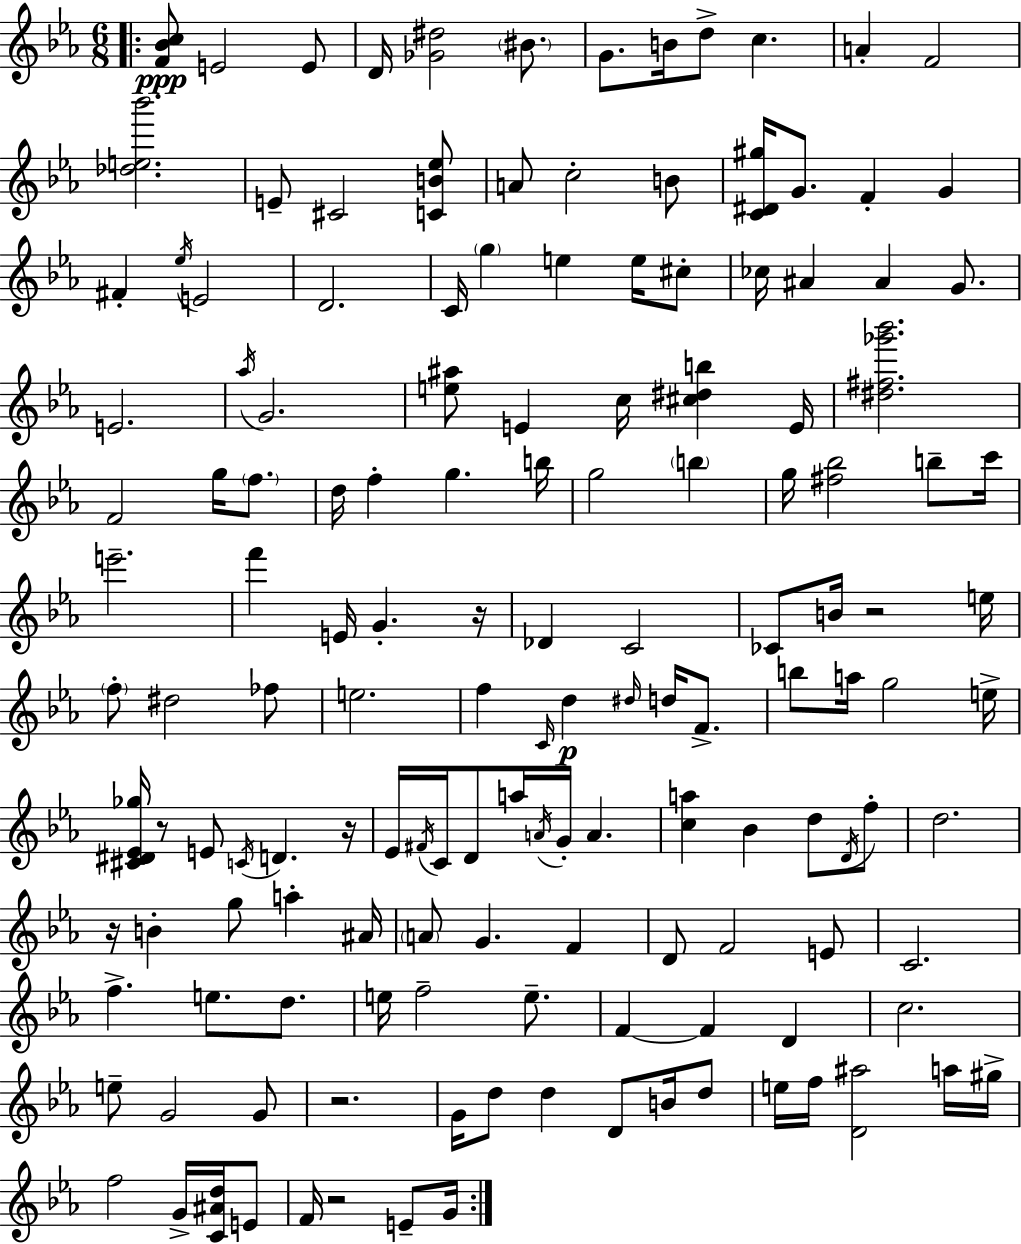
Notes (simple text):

[F4,Bb4,C5]/e E4/h E4/e D4/s [Gb4,D#5]/h B#4/e. G4/e. B4/s D5/e C5/q. A4/q F4/h [Db5,E5,Bb6]/h. E4/e C#4/h [C4,B4,Eb5]/e A4/e C5/h B4/e [C4,D#4,G#5]/s G4/e. F4/q G4/q F#4/q {Eb5/s} E4/h D4/h. C4/s G5/q E5/q E5/s C#5/e Cb5/s A#4/q A#4/q G4/e. E4/h. {Ab5/s} G4/h. [E5,A#5]/e E4/q C5/s [C#5,D#5,B5]/q E4/s [D#5,F#5,Gb6,Bb6]/h. F4/h G5/s F5/e. D5/s F5/q G5/q. B5/s G5/h B5/q G5/s [F#5,Bb5]/h B5/e C6/s E6/h. F6/q E4/s G4/q. R/s Db4/q C4/h Cb4/e B4/s R/h E5/s F5/e D#5/h Fb5/e E5/h. F5/q {C4/s} D5/q {D#5/s} D5/s F4/e. B5/e A5/s G5/h E5/s [C#4,D#4,Eb4,Gb5]/s R/e E4/e {C4/s} D4/q. R/s Eb4/s {F#4/s} C4/s D4/e A5/s {A4/s} G4/s A4/q. [C5,A5]/q Bb4/q D5/e {D4/s} F5/e D5/h. R/s B4/q G5/e A5/q A#4/s A4/e G4/q. F4/q D4/e F4/h E4/e C4/h. F5/q. E5/e. D5/e. E5/s F5/h E5/e. F4/q F4/q D4/q C5/h. E5/e G4/h G4/e R/h. G4/s D5/e D5/q D4/e B4/s D5/e E5/s F5/s [D4,A#5]/h A5/s G#5/s F5/h G4/s [C4,A#4,D5]/s E4/e F4/s R/h E4/e G4/s